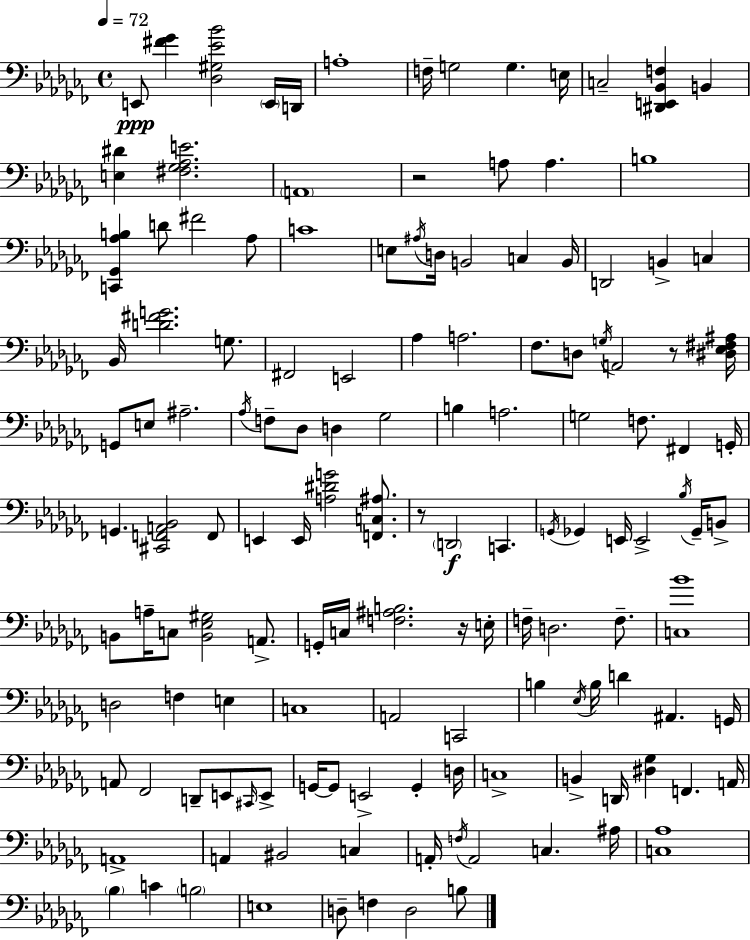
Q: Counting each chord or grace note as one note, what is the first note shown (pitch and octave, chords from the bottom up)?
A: E2